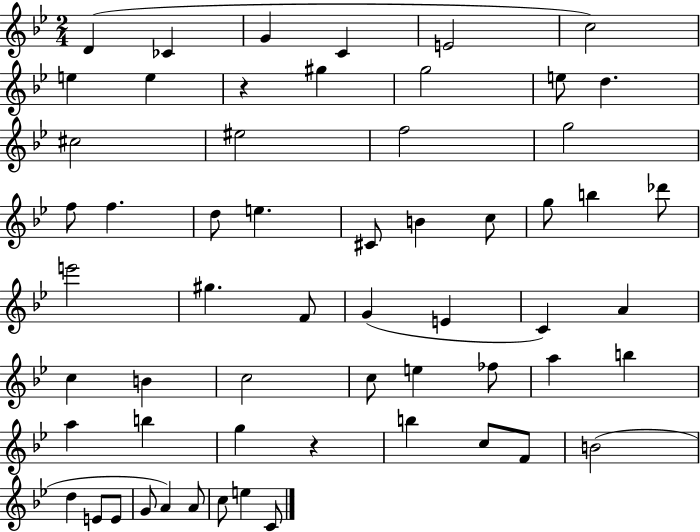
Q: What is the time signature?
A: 2/4